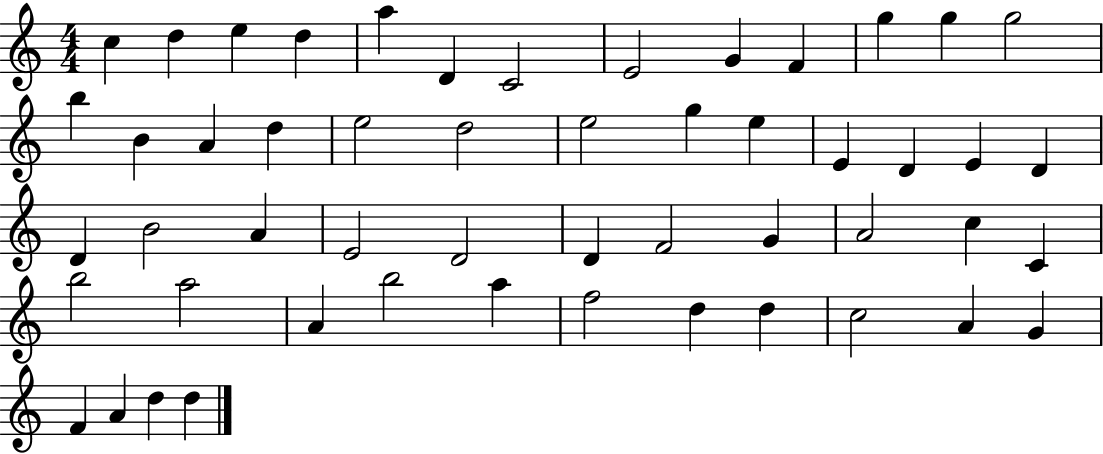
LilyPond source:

{
  \clef treble
  \numericTimeSignature
  \time 4/4
  \key c \major
  c''4 d''4 e''4 d''4 | a''4 d'4 c'2 | e'2 g'4 f'4 | g''4 g''4 g''2 | \break b''4 b'4 a'4 d''4 | e''2 d''2 | e''2 g''4 e''4 | e'4 d'4 e'4 d'4 | \break d'4 b'2 a'4 | e'2 d'2 | d'4 f'2 g'4 | a'2 c''4 c'4 | \break b''2 a''2 | a'4 b''2 a''4 | f''2 d''4 d''4 | c''2 a'4 g'4 | \break f'4 a'4 d''4 d''4 | \bar "|."
}